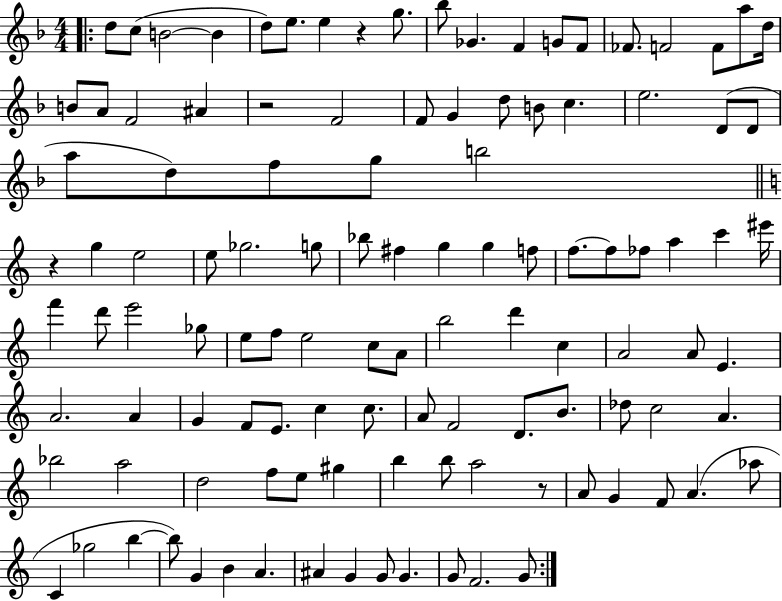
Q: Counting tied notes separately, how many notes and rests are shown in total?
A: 113